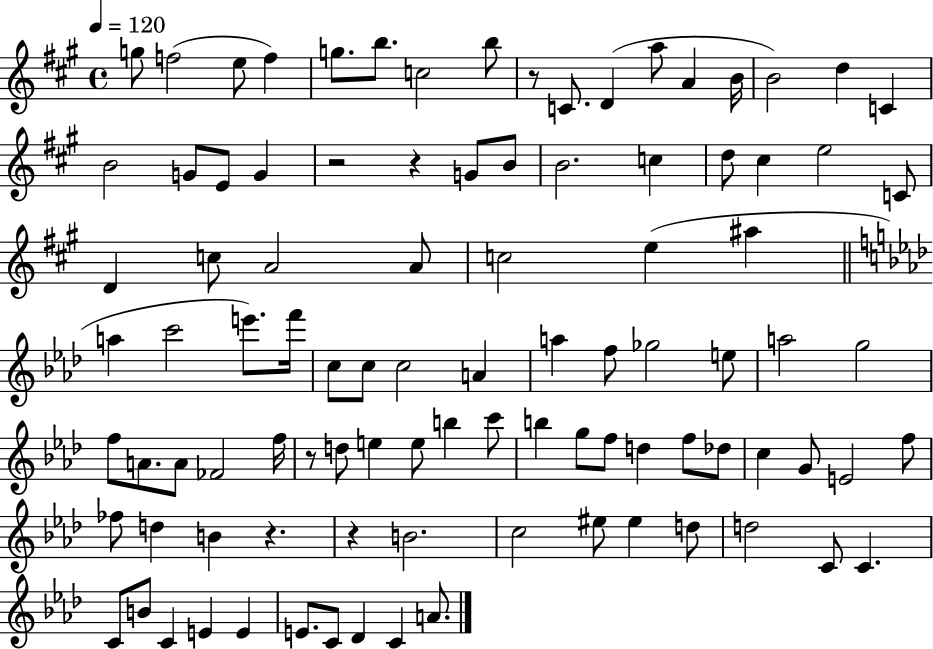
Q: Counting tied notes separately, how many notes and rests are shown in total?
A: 96